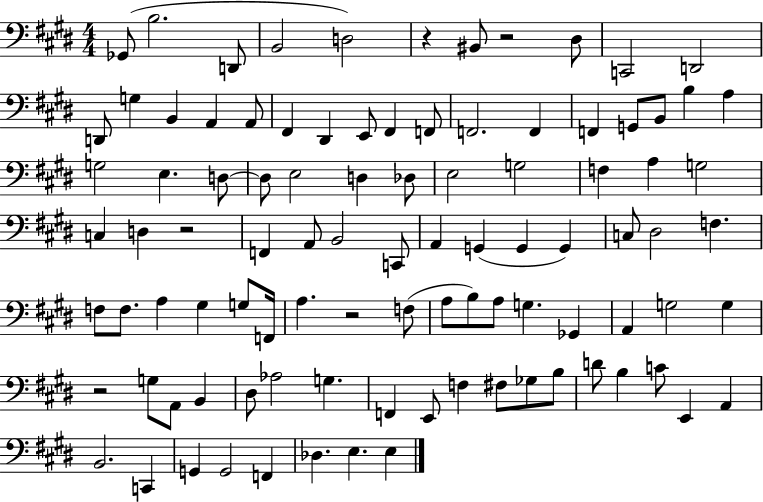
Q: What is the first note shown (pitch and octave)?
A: Gb2